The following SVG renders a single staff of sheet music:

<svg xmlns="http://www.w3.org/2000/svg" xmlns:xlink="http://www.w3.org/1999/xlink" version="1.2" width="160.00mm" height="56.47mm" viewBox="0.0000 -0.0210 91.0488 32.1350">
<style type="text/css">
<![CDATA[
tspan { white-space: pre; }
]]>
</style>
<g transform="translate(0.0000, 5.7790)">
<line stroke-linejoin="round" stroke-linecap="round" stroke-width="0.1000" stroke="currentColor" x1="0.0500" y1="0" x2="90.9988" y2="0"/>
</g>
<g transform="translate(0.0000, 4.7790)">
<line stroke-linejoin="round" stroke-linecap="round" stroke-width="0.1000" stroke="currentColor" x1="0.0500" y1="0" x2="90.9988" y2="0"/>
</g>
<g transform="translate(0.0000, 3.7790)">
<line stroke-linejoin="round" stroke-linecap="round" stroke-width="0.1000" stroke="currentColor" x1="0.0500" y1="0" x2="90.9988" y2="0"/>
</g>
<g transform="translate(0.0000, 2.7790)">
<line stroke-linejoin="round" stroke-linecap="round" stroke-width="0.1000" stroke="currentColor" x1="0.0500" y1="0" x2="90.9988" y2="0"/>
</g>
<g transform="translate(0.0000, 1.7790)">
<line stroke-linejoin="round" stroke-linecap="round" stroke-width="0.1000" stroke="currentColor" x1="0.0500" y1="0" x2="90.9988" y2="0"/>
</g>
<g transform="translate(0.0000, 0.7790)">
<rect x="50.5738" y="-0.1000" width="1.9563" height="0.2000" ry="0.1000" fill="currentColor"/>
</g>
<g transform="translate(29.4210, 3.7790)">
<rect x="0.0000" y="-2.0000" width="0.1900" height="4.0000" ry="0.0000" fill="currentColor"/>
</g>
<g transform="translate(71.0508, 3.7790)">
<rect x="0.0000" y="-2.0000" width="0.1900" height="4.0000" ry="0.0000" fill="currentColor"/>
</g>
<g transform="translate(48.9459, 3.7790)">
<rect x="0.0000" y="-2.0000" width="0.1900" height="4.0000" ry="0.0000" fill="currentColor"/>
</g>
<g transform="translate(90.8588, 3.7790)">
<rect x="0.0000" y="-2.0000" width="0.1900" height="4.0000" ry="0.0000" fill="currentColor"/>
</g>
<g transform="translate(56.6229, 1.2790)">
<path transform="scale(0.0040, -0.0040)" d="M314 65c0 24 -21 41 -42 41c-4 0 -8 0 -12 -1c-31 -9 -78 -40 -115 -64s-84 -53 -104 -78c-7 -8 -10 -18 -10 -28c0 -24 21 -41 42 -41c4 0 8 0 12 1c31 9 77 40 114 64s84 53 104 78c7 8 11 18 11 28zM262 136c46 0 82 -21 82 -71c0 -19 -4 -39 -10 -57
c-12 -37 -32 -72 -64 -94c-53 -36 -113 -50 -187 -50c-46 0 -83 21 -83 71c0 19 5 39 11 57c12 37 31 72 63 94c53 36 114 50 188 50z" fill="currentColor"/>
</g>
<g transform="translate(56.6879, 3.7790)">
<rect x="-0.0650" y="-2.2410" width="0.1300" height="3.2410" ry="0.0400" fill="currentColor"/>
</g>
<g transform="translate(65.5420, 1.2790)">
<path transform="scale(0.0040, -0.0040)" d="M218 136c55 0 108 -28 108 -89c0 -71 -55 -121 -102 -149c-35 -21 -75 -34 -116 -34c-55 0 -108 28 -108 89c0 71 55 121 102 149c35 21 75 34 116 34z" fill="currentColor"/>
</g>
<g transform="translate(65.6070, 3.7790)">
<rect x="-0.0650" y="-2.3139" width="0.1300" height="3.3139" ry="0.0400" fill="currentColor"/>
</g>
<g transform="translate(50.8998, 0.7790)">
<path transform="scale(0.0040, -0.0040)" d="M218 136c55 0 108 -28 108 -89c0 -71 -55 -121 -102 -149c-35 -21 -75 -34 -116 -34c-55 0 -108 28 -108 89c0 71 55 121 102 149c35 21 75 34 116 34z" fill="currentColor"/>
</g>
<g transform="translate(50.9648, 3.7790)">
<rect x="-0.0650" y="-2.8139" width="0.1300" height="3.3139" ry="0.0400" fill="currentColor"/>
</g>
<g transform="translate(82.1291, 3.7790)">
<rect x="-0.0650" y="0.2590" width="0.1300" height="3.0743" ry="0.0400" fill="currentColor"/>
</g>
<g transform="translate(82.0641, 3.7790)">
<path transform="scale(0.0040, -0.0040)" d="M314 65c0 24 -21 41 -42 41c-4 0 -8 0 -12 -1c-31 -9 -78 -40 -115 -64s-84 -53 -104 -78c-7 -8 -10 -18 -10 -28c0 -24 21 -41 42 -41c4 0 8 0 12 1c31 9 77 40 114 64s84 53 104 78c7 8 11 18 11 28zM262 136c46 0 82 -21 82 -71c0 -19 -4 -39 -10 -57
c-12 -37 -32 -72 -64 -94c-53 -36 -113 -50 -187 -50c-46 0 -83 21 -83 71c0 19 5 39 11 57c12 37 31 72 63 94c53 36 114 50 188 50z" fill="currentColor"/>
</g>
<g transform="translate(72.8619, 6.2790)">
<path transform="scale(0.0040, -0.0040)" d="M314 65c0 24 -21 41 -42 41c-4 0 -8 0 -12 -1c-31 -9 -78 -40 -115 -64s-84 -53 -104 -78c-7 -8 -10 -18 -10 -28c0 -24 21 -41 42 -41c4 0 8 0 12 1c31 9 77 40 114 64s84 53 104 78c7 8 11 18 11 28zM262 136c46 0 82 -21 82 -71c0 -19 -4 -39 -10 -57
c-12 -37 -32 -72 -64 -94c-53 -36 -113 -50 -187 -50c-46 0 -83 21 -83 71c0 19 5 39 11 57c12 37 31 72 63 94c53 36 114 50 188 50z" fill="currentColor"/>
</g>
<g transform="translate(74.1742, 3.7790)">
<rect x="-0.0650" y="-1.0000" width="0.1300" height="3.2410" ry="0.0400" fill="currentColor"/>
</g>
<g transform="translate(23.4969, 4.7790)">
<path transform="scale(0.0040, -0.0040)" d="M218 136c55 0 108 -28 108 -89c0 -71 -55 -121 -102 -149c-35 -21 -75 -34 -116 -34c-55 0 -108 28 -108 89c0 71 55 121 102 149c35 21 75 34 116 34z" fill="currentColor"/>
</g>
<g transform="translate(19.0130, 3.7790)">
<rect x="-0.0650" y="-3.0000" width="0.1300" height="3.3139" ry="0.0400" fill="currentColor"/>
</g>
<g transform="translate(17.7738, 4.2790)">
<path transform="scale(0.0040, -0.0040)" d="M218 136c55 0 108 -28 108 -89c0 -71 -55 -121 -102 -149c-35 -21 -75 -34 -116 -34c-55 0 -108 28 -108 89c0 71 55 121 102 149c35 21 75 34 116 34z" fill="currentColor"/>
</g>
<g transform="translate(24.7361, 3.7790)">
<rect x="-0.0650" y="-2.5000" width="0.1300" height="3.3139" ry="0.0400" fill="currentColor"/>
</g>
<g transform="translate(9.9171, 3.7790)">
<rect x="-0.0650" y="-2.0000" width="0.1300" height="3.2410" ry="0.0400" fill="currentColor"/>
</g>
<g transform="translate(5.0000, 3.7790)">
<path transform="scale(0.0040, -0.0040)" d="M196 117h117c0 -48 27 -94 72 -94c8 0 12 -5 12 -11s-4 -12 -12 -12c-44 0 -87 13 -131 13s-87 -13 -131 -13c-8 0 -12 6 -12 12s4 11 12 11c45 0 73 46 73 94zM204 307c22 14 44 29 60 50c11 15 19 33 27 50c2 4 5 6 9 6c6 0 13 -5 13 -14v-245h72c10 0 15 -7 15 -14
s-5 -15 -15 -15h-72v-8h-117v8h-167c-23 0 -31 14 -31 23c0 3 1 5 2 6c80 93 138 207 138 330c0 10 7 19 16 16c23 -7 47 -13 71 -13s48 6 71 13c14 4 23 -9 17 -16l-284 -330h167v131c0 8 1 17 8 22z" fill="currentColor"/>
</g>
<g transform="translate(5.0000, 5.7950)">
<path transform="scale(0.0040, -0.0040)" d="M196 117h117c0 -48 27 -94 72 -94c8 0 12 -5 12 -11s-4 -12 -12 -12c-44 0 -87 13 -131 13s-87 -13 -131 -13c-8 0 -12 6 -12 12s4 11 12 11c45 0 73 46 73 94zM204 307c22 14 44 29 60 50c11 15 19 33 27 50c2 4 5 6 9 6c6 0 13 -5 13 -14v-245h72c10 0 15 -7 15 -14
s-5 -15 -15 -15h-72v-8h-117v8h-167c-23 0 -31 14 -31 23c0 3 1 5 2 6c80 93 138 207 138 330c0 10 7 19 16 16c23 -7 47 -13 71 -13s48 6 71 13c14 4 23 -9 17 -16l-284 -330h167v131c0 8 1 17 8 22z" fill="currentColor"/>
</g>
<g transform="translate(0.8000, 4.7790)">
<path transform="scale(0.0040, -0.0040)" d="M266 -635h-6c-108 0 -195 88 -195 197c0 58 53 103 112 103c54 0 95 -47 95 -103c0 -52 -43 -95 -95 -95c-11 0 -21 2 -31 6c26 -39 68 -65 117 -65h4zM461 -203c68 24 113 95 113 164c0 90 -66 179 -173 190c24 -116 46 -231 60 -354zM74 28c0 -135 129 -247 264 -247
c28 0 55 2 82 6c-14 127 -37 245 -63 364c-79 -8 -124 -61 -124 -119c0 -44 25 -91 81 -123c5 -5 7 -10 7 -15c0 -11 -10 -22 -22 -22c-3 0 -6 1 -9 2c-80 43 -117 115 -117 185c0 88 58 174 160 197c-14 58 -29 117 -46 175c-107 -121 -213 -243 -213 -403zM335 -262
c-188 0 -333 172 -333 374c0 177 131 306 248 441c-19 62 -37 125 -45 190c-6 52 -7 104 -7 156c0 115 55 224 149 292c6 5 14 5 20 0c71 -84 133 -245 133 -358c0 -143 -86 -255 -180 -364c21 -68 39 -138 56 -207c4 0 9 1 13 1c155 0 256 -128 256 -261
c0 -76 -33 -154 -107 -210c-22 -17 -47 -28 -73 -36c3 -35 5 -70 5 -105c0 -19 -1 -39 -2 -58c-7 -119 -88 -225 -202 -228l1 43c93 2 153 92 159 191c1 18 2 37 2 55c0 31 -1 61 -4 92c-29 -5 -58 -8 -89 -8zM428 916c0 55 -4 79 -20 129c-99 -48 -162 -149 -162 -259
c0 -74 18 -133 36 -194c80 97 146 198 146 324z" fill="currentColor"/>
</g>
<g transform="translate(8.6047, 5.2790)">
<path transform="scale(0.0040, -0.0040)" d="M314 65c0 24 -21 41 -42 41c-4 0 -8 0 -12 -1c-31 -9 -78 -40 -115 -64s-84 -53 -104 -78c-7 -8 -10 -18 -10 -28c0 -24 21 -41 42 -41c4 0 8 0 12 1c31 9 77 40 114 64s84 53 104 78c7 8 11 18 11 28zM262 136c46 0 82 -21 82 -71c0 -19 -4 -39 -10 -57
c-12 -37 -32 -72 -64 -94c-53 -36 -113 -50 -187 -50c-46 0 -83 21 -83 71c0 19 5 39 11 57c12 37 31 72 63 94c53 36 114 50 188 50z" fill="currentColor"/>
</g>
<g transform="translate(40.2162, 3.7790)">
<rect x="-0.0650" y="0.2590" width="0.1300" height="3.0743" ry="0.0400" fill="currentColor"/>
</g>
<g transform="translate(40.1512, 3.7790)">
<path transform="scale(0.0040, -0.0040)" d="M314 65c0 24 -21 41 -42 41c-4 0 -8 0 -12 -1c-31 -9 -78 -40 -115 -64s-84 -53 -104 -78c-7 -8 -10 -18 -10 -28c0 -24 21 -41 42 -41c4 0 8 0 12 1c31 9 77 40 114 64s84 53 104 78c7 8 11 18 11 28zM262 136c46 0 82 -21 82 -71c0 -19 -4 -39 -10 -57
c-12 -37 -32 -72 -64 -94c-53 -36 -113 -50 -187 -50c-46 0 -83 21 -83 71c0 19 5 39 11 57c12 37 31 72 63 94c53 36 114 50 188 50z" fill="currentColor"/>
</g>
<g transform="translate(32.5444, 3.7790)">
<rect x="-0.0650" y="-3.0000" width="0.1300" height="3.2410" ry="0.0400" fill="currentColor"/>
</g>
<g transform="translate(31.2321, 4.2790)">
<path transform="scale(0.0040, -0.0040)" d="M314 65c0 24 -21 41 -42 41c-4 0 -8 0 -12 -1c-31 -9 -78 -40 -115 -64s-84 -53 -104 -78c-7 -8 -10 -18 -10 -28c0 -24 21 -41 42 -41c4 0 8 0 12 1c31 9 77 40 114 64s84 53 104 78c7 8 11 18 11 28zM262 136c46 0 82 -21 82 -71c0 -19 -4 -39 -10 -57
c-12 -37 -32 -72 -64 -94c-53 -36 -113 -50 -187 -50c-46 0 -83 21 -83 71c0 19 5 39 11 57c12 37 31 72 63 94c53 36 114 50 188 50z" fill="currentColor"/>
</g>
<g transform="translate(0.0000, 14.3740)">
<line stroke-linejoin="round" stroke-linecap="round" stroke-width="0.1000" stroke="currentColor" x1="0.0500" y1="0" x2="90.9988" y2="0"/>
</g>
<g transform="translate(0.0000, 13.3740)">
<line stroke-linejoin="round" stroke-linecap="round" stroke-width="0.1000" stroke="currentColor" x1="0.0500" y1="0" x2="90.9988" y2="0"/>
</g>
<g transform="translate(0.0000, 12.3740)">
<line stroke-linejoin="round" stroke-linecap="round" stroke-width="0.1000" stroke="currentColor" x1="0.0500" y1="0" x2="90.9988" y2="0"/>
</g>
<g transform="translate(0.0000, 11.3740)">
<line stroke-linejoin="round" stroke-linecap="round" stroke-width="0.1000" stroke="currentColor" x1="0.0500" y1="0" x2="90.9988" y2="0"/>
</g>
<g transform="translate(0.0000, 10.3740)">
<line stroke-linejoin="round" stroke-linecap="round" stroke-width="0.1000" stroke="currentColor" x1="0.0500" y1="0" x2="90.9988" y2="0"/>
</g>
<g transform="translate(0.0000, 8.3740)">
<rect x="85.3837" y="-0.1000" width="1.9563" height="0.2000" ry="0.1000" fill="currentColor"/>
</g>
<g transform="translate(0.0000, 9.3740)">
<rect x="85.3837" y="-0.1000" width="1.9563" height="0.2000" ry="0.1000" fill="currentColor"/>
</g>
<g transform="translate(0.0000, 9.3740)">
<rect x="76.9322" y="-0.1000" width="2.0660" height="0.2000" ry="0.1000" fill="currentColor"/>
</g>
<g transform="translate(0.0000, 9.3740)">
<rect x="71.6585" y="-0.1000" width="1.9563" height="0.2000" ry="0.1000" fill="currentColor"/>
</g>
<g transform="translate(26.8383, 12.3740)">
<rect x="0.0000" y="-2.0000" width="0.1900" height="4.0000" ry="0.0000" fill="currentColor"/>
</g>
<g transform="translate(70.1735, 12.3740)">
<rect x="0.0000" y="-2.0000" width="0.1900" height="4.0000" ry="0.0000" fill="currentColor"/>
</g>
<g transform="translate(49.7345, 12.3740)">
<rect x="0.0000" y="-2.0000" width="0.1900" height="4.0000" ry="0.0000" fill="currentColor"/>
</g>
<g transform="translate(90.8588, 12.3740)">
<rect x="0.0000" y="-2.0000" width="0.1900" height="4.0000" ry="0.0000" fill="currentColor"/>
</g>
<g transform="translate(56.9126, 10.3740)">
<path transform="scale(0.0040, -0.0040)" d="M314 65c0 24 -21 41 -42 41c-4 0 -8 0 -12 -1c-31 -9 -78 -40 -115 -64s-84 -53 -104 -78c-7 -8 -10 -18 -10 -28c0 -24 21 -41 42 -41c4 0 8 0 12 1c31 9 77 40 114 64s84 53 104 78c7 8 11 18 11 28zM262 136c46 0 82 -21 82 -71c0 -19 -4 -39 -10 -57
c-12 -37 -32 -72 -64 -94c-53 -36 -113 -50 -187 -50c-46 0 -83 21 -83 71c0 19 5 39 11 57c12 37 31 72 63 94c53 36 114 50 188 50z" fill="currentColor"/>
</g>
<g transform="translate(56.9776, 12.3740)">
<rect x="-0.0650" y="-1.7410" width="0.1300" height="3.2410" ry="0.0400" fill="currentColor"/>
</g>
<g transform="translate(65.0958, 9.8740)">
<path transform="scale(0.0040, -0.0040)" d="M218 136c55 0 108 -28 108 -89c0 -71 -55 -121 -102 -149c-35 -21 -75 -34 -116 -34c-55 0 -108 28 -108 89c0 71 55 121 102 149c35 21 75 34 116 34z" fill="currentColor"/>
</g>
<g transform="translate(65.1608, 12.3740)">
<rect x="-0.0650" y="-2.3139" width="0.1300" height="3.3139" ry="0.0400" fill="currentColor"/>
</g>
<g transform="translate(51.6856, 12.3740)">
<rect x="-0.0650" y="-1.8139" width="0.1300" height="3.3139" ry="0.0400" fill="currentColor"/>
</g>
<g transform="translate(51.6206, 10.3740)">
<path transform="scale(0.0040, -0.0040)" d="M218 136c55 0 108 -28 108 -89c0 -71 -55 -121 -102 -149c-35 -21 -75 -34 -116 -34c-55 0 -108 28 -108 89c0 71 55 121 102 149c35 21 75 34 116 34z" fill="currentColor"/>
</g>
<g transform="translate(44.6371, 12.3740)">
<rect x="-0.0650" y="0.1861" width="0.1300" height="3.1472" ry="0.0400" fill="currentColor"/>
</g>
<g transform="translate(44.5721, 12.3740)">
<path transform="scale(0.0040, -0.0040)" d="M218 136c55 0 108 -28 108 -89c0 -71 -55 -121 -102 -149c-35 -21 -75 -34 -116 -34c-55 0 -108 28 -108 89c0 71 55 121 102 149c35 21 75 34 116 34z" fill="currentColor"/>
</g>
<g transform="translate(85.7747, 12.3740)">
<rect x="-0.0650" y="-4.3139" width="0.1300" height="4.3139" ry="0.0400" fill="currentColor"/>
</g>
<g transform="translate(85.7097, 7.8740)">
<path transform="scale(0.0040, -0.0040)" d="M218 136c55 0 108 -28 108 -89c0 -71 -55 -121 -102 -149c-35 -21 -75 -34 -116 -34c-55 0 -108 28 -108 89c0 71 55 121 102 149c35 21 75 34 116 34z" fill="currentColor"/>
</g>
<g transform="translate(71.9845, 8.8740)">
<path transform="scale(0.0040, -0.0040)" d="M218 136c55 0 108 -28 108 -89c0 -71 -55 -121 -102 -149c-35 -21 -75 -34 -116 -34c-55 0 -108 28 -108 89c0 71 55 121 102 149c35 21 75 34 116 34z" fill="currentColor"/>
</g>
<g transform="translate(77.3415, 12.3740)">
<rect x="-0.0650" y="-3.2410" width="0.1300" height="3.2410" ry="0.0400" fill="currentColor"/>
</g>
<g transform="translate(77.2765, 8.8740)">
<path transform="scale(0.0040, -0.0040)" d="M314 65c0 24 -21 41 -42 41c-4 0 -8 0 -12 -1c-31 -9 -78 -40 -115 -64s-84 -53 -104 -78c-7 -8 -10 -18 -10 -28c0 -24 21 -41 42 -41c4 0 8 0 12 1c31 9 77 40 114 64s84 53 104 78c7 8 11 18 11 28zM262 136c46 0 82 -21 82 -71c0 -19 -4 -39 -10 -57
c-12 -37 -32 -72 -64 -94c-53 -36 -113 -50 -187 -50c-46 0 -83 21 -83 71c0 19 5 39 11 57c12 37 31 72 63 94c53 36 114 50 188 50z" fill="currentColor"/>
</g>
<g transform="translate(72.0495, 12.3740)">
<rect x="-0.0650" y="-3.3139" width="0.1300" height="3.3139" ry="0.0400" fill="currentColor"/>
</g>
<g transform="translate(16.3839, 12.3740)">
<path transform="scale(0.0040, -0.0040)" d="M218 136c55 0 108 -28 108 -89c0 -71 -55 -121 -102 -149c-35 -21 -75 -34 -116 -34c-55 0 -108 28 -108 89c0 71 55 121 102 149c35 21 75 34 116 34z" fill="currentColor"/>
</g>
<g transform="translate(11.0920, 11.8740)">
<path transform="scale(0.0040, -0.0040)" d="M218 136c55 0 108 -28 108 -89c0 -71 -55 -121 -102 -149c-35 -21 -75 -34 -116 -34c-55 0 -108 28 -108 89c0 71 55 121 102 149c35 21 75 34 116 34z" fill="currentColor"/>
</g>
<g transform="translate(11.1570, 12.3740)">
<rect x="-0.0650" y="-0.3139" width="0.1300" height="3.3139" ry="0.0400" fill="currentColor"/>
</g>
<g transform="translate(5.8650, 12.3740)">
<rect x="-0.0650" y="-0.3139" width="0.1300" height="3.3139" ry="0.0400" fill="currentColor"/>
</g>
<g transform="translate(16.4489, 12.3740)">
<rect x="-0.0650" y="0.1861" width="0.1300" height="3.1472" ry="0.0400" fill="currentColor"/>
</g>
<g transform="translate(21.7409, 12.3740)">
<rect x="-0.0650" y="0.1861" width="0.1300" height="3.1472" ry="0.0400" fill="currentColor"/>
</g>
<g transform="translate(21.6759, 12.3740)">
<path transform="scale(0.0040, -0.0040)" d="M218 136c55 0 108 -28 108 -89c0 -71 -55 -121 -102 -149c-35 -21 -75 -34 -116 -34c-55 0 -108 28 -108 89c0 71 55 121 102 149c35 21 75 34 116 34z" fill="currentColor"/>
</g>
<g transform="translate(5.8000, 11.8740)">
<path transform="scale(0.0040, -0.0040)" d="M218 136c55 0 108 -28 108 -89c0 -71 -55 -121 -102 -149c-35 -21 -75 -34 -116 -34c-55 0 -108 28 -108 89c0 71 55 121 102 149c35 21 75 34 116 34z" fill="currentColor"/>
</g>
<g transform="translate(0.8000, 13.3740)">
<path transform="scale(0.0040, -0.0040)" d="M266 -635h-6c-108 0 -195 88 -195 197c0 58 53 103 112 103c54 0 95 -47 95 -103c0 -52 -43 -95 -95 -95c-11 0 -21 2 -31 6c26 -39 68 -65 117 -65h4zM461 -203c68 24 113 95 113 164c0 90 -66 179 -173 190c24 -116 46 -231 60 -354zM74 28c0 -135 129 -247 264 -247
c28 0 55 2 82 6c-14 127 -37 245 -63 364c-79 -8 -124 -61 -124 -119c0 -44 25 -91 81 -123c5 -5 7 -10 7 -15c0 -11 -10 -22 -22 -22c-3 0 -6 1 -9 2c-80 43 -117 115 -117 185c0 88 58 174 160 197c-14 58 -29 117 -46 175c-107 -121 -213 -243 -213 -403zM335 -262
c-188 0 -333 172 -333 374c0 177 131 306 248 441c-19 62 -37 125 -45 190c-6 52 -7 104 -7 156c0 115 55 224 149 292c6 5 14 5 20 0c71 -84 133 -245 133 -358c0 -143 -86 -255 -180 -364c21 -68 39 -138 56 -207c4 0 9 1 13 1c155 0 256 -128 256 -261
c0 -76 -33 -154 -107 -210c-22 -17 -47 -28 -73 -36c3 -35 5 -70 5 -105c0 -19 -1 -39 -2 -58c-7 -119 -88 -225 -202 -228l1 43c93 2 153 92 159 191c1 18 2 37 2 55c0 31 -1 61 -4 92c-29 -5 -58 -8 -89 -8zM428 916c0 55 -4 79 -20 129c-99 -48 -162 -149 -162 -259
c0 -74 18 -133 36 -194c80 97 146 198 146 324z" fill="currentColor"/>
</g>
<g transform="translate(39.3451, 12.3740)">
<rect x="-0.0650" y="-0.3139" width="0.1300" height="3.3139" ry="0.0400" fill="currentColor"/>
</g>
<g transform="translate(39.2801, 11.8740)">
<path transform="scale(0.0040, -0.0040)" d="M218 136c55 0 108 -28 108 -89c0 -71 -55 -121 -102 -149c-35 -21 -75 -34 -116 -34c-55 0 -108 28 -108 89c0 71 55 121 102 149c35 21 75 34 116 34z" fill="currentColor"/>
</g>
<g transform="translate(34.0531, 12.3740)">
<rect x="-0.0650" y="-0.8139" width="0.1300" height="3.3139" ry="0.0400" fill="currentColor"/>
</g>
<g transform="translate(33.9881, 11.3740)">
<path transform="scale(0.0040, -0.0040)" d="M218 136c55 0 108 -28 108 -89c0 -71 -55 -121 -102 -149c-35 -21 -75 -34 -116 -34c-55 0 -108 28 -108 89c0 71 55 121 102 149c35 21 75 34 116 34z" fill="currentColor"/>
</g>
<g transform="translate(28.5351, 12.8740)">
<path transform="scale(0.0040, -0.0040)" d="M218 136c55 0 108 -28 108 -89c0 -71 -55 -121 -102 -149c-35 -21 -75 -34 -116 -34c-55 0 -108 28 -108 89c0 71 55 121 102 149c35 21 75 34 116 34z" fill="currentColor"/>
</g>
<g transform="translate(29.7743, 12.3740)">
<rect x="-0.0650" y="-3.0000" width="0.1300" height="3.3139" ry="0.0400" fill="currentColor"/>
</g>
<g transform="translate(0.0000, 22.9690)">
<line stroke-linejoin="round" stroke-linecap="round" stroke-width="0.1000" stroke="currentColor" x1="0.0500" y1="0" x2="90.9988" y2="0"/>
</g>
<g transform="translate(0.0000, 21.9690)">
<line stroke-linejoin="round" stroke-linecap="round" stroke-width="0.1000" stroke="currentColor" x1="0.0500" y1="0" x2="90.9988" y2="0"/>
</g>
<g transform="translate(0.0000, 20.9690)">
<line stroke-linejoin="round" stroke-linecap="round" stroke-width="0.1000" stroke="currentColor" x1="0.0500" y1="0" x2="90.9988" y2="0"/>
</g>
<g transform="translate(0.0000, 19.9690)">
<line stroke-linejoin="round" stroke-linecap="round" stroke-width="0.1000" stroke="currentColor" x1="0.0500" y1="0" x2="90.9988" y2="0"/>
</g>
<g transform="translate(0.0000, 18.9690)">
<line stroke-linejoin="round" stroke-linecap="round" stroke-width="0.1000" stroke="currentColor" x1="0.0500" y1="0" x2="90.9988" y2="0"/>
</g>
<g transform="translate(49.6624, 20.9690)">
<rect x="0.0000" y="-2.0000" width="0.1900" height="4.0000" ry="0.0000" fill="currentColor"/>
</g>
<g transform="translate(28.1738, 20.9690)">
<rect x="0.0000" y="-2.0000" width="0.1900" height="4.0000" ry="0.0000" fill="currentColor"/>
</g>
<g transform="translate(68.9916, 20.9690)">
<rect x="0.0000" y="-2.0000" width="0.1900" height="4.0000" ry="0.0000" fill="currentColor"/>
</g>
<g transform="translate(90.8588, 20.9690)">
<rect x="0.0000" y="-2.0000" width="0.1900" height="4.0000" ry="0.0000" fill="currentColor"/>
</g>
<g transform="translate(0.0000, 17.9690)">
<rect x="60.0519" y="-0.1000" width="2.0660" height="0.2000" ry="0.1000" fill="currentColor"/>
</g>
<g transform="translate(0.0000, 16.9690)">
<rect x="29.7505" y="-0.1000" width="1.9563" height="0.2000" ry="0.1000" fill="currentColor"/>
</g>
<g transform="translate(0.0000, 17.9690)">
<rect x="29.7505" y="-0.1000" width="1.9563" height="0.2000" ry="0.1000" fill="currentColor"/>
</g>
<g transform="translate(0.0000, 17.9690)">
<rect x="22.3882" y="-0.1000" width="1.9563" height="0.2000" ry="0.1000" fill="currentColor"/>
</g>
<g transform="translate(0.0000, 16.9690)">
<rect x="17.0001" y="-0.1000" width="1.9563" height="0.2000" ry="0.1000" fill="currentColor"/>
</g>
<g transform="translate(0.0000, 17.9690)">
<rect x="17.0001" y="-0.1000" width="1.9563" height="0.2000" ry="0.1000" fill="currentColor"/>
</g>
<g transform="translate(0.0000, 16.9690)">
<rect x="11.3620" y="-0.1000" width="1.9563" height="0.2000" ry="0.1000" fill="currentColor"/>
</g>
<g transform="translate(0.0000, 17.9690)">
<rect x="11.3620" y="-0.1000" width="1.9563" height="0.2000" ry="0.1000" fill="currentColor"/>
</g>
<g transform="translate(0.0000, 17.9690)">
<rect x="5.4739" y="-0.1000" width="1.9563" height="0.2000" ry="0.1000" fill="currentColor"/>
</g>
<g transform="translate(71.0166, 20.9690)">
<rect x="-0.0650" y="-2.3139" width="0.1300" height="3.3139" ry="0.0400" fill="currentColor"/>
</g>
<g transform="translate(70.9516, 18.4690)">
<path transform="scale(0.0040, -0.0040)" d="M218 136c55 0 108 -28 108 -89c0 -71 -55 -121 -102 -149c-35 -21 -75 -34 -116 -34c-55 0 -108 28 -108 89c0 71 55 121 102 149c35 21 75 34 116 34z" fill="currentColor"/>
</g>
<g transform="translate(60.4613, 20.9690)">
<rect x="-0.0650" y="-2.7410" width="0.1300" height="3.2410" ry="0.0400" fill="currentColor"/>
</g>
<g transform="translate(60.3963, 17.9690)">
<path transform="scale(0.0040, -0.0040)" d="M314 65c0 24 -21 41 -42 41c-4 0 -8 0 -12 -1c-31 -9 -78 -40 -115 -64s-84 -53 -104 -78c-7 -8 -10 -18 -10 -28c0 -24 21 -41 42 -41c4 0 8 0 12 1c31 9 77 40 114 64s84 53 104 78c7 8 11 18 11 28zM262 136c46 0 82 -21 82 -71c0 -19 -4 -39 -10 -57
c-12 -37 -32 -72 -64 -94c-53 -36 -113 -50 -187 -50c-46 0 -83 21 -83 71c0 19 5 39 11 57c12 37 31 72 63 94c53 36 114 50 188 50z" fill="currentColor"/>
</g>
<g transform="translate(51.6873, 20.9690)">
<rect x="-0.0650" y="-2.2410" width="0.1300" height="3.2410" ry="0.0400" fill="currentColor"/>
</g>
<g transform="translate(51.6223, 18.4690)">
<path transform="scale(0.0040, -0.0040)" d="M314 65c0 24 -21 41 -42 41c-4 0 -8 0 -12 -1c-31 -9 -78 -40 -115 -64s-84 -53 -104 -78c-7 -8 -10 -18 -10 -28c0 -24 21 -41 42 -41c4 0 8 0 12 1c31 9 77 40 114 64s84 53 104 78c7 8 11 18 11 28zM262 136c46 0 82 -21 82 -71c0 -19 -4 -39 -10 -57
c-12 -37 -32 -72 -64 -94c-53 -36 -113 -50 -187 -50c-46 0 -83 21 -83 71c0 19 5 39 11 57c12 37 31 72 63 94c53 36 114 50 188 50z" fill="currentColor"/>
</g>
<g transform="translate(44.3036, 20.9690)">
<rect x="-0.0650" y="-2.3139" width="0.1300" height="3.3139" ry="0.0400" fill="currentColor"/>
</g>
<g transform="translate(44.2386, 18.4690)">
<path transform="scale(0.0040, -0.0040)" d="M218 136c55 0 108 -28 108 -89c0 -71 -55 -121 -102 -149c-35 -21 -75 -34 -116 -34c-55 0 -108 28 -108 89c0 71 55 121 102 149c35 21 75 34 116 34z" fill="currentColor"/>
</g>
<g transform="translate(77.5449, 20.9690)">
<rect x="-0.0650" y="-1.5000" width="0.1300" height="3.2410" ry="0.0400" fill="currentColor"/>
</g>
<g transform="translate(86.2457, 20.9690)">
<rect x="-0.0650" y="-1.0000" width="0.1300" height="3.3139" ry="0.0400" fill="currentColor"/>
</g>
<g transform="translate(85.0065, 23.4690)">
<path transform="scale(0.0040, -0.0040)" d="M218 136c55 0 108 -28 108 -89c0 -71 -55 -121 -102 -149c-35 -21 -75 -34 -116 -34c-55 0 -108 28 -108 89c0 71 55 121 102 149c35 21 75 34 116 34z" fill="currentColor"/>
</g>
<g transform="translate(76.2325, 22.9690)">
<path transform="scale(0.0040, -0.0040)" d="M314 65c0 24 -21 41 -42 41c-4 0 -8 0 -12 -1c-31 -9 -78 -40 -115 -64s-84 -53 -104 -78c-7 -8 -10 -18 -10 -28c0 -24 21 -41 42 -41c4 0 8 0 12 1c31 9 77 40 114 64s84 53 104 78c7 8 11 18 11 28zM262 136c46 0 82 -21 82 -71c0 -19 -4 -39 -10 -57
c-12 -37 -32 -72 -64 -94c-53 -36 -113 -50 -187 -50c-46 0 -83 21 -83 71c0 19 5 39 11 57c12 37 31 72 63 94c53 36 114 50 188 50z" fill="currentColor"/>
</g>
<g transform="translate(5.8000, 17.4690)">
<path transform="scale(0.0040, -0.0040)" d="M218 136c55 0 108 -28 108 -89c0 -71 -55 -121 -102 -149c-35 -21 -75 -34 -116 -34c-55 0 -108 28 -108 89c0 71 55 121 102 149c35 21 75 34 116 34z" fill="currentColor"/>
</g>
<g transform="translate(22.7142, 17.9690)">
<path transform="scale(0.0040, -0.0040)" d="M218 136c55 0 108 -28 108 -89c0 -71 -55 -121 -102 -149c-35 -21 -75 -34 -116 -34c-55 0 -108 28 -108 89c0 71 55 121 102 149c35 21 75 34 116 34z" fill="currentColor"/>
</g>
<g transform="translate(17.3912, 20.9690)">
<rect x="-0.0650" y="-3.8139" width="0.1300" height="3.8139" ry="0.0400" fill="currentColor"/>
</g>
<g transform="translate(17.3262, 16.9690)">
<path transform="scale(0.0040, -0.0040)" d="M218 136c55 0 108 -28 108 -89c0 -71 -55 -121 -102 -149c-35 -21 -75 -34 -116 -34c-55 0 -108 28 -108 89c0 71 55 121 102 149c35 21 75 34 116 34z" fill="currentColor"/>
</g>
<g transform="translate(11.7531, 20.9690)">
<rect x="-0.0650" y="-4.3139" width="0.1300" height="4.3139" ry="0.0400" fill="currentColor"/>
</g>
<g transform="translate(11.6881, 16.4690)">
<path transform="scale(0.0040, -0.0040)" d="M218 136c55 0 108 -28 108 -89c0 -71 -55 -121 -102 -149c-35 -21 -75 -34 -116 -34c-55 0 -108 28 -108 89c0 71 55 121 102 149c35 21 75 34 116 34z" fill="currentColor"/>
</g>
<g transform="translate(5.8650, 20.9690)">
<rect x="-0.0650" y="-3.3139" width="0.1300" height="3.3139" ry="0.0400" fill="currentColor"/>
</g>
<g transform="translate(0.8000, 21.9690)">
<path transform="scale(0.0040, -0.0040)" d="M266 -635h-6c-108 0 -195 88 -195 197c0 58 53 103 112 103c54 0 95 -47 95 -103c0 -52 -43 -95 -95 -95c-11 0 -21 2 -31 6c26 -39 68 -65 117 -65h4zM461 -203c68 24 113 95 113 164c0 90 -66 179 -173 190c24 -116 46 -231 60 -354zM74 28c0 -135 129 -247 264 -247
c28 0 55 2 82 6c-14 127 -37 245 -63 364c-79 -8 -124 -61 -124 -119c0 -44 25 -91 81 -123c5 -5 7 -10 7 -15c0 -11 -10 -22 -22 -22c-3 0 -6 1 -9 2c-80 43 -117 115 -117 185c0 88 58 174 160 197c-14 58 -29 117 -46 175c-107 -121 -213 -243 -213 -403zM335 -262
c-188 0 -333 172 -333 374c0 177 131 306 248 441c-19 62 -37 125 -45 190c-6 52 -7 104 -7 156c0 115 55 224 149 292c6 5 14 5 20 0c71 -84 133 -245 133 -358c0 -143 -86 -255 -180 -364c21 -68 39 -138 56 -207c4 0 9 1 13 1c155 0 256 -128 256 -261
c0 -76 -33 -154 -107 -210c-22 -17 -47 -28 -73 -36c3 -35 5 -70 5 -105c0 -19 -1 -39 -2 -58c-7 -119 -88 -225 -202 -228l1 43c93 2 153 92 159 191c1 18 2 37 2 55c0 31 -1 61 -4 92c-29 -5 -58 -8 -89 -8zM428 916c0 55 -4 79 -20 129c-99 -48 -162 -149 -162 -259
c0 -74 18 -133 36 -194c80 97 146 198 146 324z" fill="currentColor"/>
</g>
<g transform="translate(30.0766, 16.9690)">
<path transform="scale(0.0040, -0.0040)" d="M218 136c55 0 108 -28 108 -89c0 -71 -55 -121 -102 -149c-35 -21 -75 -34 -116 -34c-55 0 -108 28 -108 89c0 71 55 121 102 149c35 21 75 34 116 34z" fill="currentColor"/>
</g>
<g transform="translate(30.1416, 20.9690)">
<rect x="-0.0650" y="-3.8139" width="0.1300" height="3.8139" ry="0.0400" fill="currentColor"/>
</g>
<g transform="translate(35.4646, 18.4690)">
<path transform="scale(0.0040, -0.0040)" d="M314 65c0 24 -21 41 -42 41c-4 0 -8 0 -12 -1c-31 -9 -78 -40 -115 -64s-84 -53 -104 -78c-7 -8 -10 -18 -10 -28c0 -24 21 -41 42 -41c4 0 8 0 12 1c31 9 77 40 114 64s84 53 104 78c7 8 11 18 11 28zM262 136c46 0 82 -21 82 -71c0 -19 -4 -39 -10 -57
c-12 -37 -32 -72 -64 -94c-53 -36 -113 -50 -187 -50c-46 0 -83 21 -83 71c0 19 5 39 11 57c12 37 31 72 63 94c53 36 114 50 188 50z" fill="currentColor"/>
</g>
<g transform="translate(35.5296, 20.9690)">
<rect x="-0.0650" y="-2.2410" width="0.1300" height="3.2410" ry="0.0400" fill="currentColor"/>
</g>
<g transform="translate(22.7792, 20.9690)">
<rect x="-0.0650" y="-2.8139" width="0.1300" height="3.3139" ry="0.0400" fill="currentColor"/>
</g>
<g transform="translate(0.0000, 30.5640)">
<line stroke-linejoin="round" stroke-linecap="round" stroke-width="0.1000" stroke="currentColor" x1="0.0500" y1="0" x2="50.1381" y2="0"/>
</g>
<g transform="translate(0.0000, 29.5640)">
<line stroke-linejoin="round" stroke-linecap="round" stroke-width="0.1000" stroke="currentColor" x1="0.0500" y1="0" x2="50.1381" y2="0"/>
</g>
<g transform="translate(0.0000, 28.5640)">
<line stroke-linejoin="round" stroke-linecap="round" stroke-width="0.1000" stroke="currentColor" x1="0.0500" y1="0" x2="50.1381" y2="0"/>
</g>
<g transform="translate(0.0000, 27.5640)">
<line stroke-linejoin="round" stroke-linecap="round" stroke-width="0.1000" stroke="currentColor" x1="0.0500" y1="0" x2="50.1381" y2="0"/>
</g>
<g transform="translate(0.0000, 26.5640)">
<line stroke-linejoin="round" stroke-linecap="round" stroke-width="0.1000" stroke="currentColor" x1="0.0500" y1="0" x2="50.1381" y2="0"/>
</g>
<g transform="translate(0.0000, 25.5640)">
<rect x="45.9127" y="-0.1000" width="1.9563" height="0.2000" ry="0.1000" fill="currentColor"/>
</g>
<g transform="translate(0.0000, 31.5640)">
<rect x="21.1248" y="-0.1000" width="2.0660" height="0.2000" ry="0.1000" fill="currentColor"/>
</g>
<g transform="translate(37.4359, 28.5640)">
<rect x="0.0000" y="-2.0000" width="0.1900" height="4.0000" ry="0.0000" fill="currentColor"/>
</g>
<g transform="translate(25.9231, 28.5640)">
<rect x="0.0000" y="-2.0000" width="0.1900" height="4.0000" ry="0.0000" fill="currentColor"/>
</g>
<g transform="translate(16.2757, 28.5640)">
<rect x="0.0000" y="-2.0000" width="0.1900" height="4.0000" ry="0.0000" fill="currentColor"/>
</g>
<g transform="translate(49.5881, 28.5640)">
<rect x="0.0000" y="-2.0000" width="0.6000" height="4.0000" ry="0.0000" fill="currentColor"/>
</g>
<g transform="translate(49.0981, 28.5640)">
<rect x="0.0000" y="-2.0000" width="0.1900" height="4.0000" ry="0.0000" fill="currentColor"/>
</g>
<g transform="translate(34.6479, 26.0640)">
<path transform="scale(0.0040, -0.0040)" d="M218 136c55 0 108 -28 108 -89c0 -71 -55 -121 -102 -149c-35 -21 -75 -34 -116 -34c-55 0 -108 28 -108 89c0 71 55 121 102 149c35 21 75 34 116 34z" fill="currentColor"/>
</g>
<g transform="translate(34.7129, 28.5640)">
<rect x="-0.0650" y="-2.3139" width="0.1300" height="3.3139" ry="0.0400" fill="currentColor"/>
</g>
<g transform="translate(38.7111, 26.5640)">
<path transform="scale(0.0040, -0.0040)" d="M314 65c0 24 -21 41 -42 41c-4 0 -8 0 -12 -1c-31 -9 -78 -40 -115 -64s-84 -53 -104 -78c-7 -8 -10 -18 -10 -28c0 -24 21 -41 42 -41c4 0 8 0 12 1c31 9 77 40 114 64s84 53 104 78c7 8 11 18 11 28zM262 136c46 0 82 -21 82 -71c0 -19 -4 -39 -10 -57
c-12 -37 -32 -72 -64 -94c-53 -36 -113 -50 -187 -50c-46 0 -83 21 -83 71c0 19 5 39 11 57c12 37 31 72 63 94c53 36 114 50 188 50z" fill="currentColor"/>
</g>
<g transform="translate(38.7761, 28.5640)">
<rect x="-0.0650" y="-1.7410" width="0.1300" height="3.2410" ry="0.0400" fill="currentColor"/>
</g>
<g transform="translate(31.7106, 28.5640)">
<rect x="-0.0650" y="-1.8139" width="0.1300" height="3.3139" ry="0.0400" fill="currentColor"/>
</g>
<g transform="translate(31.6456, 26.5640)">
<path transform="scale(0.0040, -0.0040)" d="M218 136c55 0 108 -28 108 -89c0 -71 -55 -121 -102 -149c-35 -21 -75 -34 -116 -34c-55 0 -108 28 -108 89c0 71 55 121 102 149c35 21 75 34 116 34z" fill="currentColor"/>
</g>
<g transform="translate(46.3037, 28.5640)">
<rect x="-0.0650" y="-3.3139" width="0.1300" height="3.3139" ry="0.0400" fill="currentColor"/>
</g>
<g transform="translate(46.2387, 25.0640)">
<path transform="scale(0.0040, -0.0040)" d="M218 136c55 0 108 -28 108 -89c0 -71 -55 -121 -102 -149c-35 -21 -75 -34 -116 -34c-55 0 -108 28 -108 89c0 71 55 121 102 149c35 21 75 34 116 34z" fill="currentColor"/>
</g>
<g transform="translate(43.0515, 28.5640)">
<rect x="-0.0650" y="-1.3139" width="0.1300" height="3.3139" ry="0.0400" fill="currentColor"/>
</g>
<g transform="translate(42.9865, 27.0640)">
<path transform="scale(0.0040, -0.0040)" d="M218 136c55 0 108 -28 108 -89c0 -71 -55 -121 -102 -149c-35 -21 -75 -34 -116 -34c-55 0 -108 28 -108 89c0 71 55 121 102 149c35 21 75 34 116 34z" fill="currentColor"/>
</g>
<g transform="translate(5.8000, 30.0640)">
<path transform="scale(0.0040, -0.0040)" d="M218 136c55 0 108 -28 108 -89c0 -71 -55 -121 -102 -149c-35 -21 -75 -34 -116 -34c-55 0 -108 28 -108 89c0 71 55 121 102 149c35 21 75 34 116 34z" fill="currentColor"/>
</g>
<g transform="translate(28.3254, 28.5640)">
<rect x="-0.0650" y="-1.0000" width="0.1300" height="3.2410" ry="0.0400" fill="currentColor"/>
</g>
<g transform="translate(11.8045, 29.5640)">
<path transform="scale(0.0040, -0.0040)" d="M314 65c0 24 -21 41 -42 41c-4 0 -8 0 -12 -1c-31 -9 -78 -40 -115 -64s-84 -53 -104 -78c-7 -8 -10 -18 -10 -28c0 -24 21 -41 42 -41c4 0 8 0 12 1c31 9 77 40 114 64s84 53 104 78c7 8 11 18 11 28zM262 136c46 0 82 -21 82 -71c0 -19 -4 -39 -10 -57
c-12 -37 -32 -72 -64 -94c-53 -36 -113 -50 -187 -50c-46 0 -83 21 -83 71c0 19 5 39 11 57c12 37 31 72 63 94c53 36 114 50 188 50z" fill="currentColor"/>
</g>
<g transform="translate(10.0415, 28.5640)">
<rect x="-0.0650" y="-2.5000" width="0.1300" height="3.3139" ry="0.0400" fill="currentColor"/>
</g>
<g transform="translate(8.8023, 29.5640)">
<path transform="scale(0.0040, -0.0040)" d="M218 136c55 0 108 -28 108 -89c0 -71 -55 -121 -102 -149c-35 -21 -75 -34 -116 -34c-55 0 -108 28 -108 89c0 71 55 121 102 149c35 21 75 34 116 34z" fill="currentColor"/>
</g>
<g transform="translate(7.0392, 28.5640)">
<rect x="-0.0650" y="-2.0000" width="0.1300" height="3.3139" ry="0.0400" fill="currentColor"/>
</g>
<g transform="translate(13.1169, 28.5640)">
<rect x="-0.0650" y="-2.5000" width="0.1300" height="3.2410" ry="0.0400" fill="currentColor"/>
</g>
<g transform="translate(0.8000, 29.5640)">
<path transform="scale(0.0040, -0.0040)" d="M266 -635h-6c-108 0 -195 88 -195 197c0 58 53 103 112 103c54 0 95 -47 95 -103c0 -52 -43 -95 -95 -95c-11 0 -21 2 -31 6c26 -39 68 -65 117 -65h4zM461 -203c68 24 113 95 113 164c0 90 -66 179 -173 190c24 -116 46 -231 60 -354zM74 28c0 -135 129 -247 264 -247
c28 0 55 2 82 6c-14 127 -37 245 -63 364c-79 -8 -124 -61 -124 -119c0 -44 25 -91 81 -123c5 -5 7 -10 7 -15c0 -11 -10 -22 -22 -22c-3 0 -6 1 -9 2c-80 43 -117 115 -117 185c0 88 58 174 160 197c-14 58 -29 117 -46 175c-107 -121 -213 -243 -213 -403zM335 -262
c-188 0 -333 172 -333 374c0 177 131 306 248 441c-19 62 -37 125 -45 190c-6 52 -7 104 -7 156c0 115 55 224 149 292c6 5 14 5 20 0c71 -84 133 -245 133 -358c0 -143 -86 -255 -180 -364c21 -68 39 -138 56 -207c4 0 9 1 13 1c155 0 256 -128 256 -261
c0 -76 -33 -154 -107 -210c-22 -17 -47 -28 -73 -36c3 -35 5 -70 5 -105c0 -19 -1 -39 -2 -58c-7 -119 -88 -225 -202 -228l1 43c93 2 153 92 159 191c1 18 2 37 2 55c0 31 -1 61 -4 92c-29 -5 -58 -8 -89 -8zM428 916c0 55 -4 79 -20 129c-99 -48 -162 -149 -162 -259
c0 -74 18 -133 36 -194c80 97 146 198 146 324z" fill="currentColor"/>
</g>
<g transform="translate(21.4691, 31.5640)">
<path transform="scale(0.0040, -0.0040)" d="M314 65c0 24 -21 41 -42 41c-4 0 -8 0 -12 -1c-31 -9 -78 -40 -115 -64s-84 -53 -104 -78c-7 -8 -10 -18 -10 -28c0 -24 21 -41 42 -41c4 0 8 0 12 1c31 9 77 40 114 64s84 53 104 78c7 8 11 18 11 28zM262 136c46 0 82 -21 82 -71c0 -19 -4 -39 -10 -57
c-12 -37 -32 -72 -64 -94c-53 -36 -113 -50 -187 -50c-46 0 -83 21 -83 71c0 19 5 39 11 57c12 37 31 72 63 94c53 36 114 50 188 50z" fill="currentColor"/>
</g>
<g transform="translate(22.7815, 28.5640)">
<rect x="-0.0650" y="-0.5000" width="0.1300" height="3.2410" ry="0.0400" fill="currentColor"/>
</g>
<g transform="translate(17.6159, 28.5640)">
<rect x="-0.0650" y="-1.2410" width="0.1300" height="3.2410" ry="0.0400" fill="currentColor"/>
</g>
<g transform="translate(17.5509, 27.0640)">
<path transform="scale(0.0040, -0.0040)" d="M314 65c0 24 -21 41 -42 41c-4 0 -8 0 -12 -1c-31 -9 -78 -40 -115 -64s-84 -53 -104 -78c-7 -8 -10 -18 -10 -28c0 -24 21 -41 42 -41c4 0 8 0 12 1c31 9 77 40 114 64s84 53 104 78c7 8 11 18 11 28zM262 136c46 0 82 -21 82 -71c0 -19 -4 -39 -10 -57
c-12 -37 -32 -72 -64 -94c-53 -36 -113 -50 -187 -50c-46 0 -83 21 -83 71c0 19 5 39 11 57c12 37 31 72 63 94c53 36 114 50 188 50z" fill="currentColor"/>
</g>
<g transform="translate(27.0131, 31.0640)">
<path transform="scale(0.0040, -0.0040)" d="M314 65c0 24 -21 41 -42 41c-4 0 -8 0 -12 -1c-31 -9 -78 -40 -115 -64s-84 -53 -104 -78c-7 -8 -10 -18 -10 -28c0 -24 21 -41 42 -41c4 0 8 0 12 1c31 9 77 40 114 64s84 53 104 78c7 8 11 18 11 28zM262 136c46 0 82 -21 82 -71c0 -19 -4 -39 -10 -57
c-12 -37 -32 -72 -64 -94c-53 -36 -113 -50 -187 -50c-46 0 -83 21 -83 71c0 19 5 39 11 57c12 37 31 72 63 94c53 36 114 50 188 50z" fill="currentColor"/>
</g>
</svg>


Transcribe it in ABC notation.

X:1
T:
M:4/4
L:1/8
K:C
F4 A2 G2 | A4 B4 | a2 g4 g2 | D4 B4 |
c2 c2 B2 B2 | A2 d2 c2 B2 | f2 f4 g2 | b2 b4 d'2 |
b2 d'2 c'2 a2 | c'2 g4 g2 | g4 a4 | g2 E4 D2 |
F2 G2 G4 | e4 C4 | D4 f2 g2 | f4 e2 b2 |]